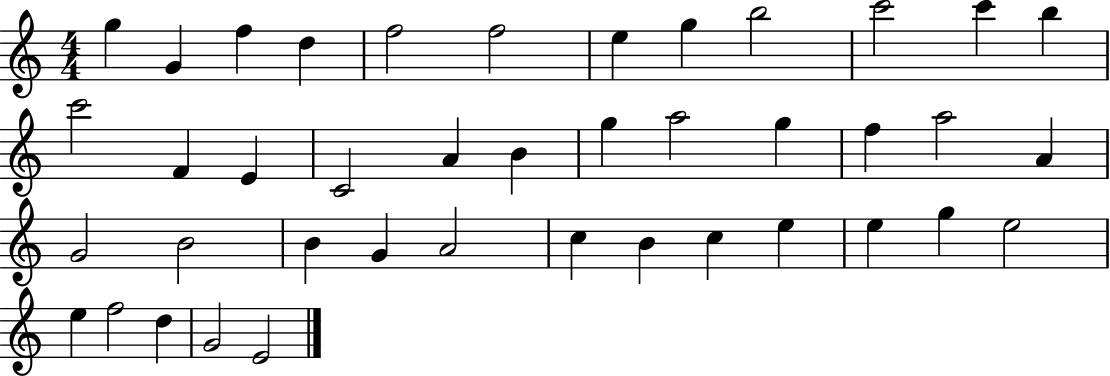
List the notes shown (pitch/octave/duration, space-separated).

G5/q G4/q F5/q D5/q F5/h F5/h E5/q G5/q B5/h C6/h C6/q B5/q C6/h F4/q E4/q C4/h A4/q B4/q G5/q A5/h G5/q F5/q A5/h A4/q G4/h B4/h B4/q G4/q A4/h C5/q B4/q C5/q E5/q E5/q G5/q E5/h E5/q F5/h D5/q G4/h E4/h